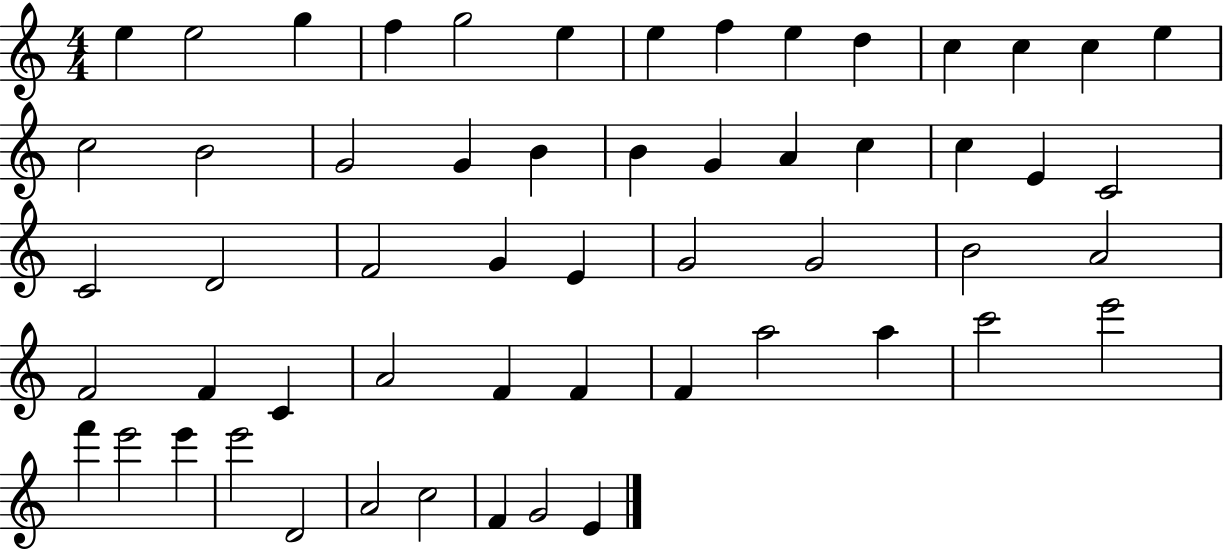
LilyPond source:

{
  \clef treble
  \numericTimeSignature
  \time 4/4
  \key c \major
  e''4 e''2 g''4 | f''4 g''2 e''4 | e''4 f''4 e''4 d''4 | c''4 c''4 c''4 e''4 | \break c''2 b'2 | g'2 g'4 b'4 | b'4 g'4 a'4 c''4 | c''4 e'4 c'2 | \break c'2 d'2 | f'2 g'4 e'4 | g'2 g'2 | b'2 a'2 | \break f'2 f'4 c'4 | a'2 f'4 f'4 | f'4 a''2 a''4 | c'''2 e'''2 | \break f'''4 e'''2 e'''4 | e'''2 d'2 | a'2 c''2 | f'4 g'2 e'4 | \break \bar "|."
}